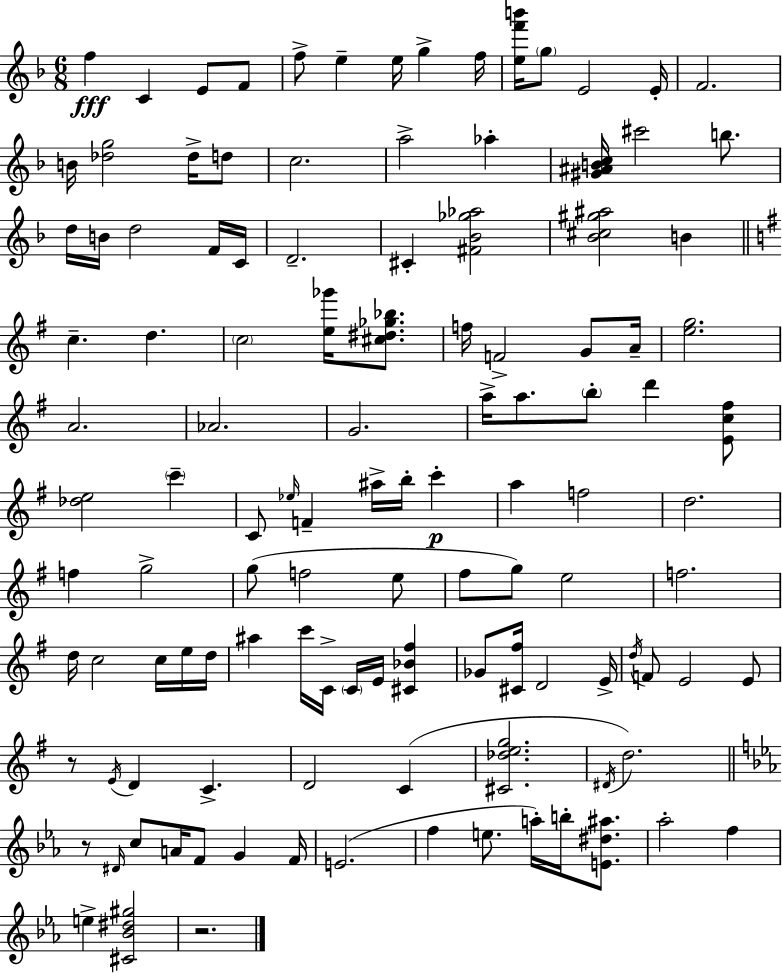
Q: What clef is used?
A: treble